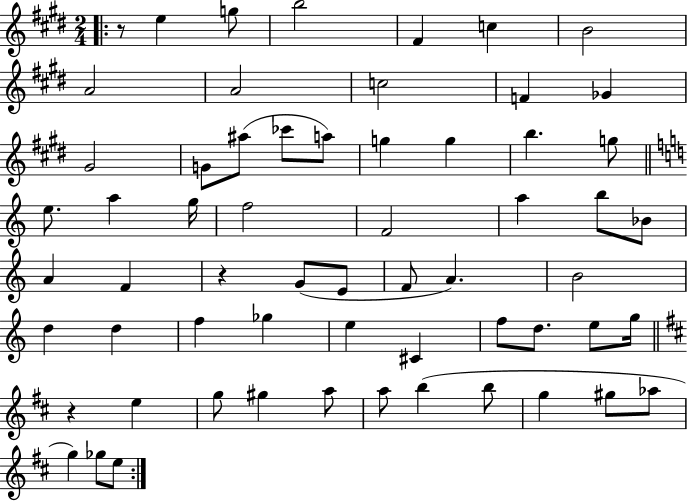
{
  \clef treble
  \numericTimeSignature
  \time 2/4
  \key e \major
  \repeat volta 2 { \bar ".|:" r8 e''4 g''8 | b''2 | fis'4 c''4 | b'2 | \break a'2 | a'2 | c''2 | f'4 ges'4 | \break gis'2 | g'8 ais''8( ces'''8 a''8) | g''4 g''4 | b''4. g''8 | \break \bar "||" \break \key c \major e''8. a''4 g''16 | f''2 | f'2 | a''4 b''8 bes'8 | \break a'4 f'4 | r4 g'8( e'8 | f'8 a'4.) | b'2 | \break d''4 d''4 | f''4 ges''4 | e''4 cis'4 | f''8 d''8. e''8 g''16 | \break \bar "||" \break \key d \major r4 e''4 | g''8 gis''4 a''8 | a''8 b''4( b''8 | g''4 gis''8 aes''8 | \break g''4) ges''8 e''8 | }
}